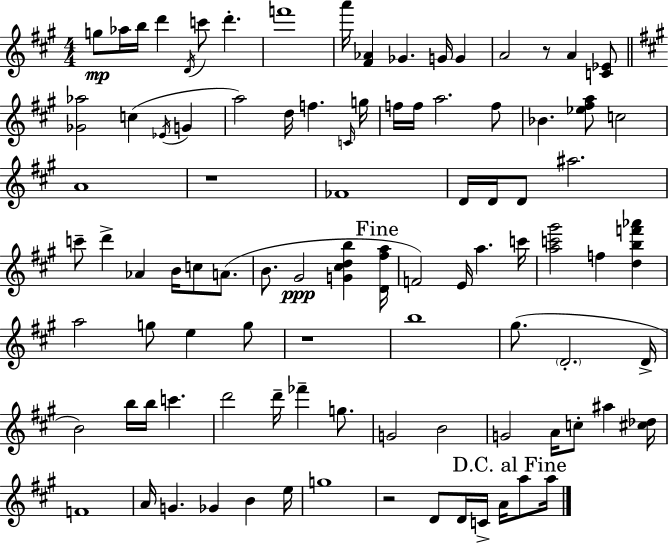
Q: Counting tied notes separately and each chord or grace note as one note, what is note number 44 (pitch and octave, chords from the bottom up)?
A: A4